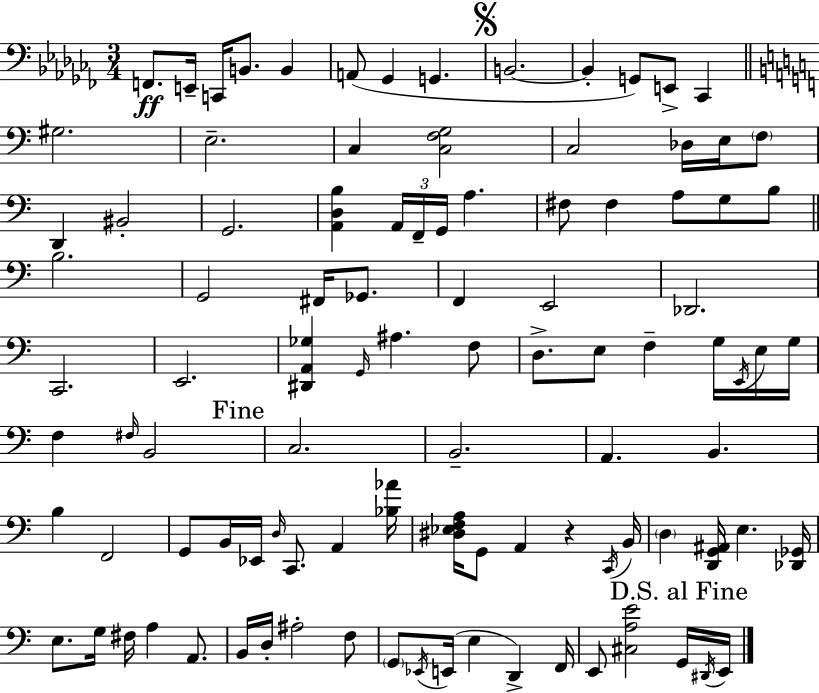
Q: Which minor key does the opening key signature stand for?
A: Ab minor